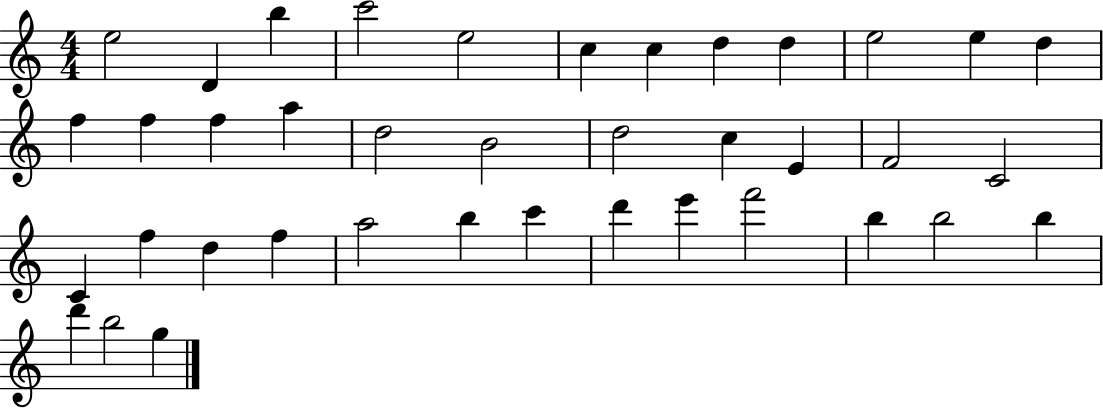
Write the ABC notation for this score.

X:1
T:
M:4/4
L:1/8
K:C
e4 D2 b2 | c'4 e4 | c2 c2 d2 d2 | e4 e2 d2 |
f2 f2 f2 a2 | d4 B4 | d4 c2 E2 | F4 C4 |
C2 f2 d2 f2 | a4 b2 c'2 | d'2 e'2 f'4 | b2 b4 b2 |
d'2 b4 g2 |]